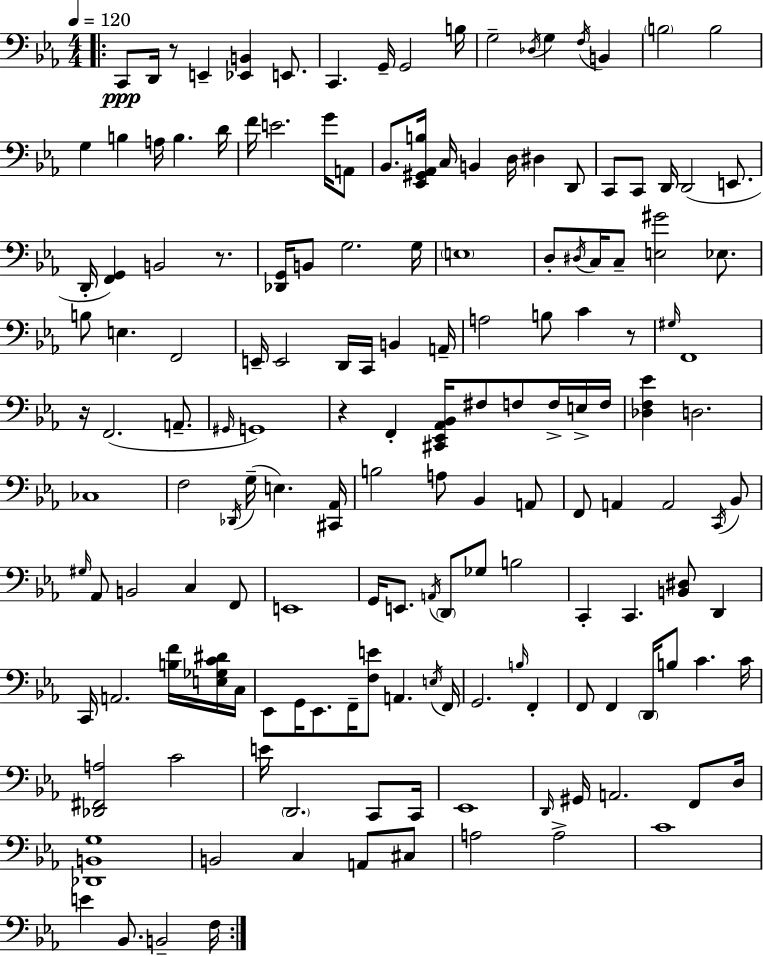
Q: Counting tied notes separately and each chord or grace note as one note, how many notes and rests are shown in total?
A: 160